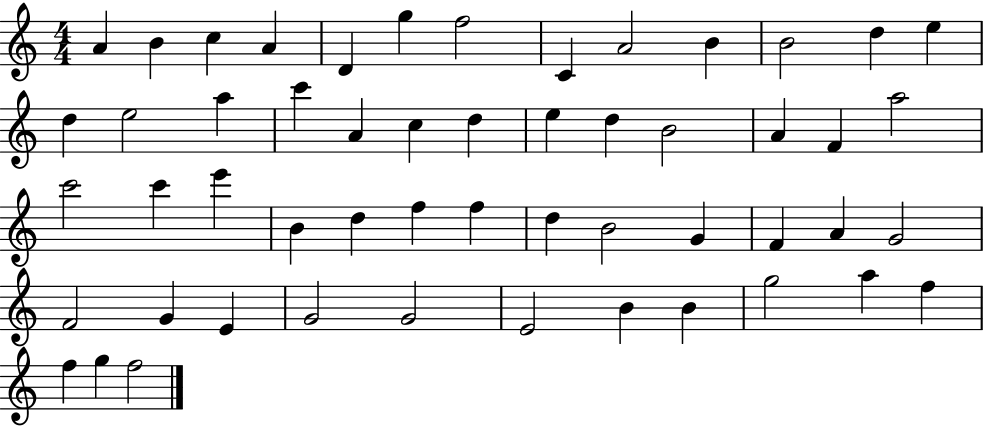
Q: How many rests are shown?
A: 0